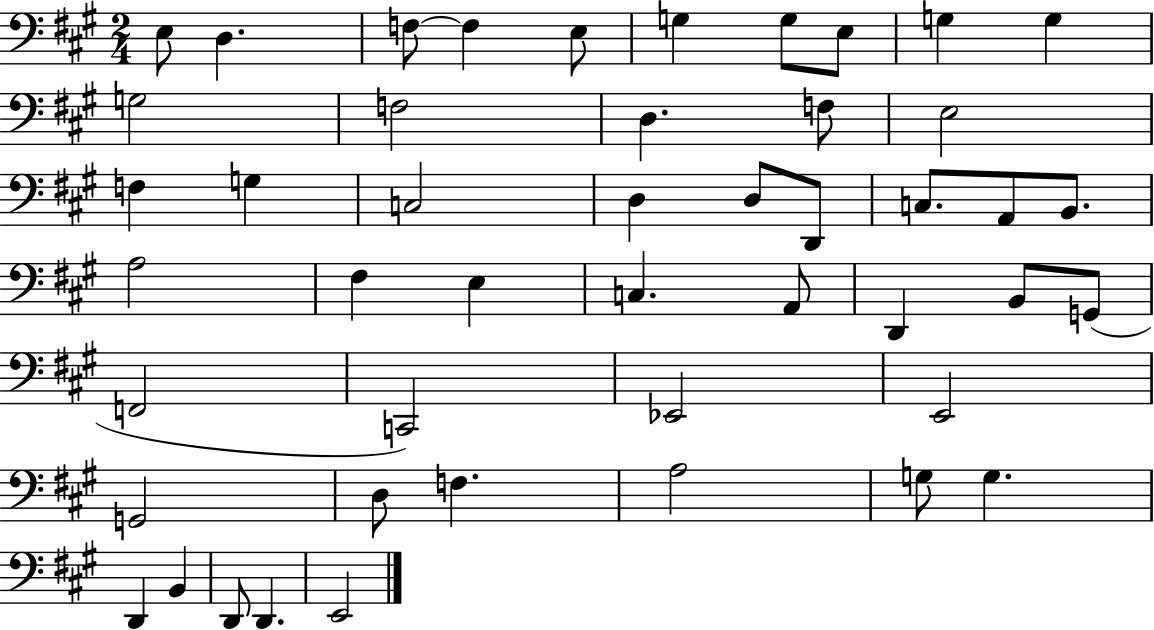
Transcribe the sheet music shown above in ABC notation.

X:1
T:
M:2/4
L:1/8
K:A clef=bass
E, D,3 | =F,- =F,2 E, | =G,2 =G, E, | =G,2 =G,2 |
=G,4 | =F,4 | D,3 =F, | E,4 |
=F,2 =G,2 | =C,4 | D,2 D, D,, | =C,3/2 A,, B,,3/2 |
A,4 | F,2 E,2 | =C,3 A,, | D,,2 B,, (=G,, |
=F,,4 | =C,,4) | _E,,4 | E,,4 |
=G,,4 | D, =F,3 | A,4 | =G, =G,3 |
D,,2 B,,2 | D,, D,,3 | E,,4 |]